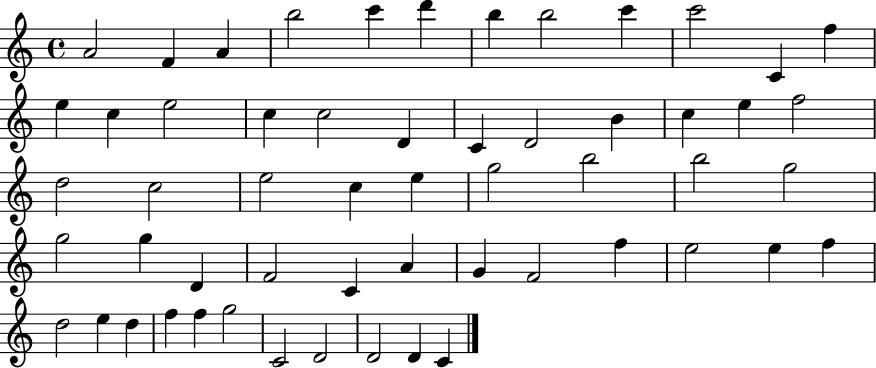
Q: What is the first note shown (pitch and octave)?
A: A4